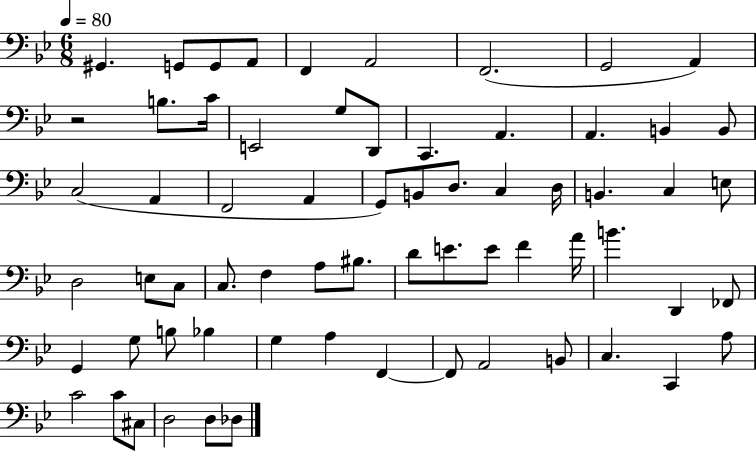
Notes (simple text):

G#2/q. G2/e G2/e A2/e F2/q A2/h F2/h. G2/h A2/q R/h B3/e. C4/s E2/h G3/e D2/e C2/q. A2/q. A2/q. B2/q B2/e C3/h A2/q F2/h A2/q G2/e B2/e D3/e. C3/q D3/s B2/q. C3/q E3/e D3/h E3/e C3/e C3/e. F3/q A3/e B#3/e. D4/e E4/e. E4/e F4/q A4/s B4/q. D2/q Fb2/e G2/q G3/e B3/e Bb3/q G3/q A3/q F2/q F2/e A2/h B2/e C3/q. C2/q A3/e C4/h C4/e C#3/e D3/h D3/e Db3/e